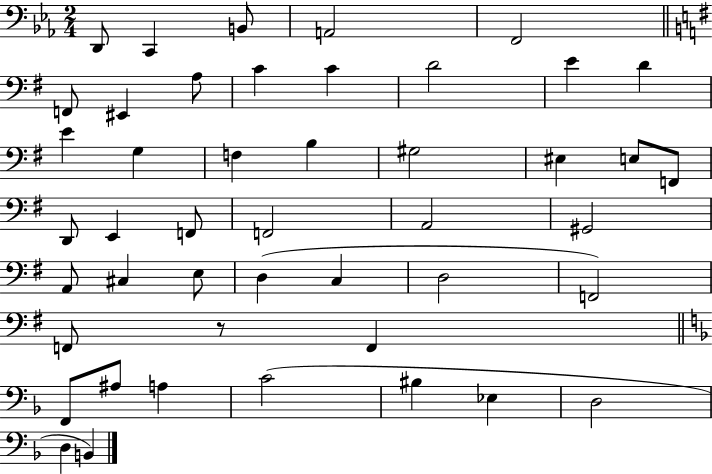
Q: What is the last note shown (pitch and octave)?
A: B2